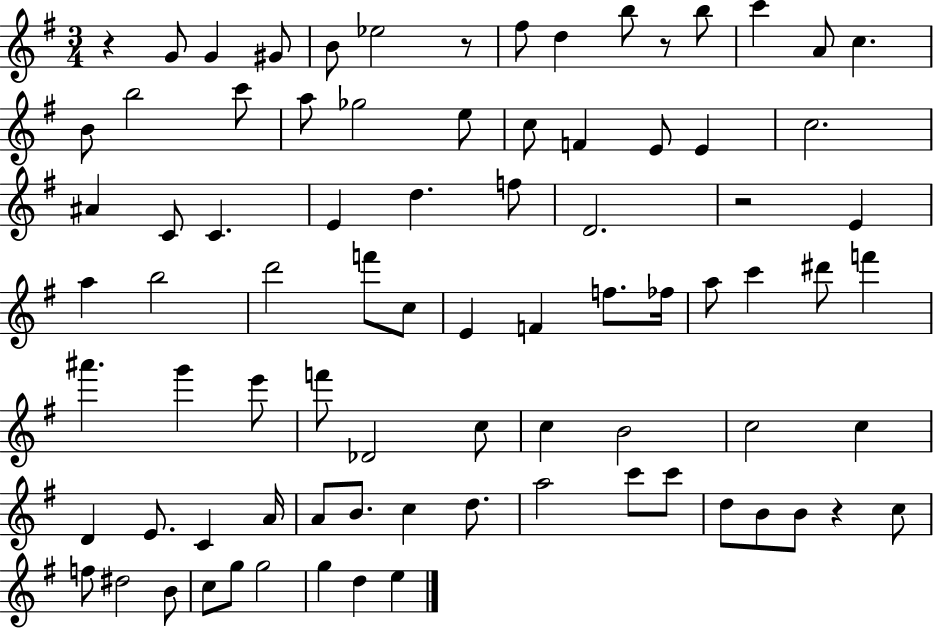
{
  \clef treble
  \numericTimeSignature
  \time 3/4
  \key g \major
  r4 g'8 g'4 gis'8 | b'8 ees''2 r8 | fis''8 d''4 b''8 r8 b''8 | c'''4 a'8 c''4. | \break b'8 b''2 c'''8 | a''8 ges''2 e''8 | c''8 f'4 e'8 e'4 | c''2. | \break ais'4 c'8 c'4. | e'4 d''4. f''8 | d'2. | r2 e'4 | \break a''4 b''2 | d'''2 f'''8 c''8 | e'4 f'4 f''8. fes''16 | a''8 c'''4 dis'''8 f'''4 | \break ais'''4. g'''4 e'''8 | f'''8 des'2 c''8 | c''4 b'2 | c''2 c''4 | \break d'4 e'8. c'4 a'16 | a'8 b'8. c''4 d''8. | a''2 c'''8 c'''8 | d''8 b'8 b'8 r4 c''8 | \break f''8 dis''2 b'8 | c''8 g''8 g''2 | g''4 d''4 e''4 | \bar "|."
}